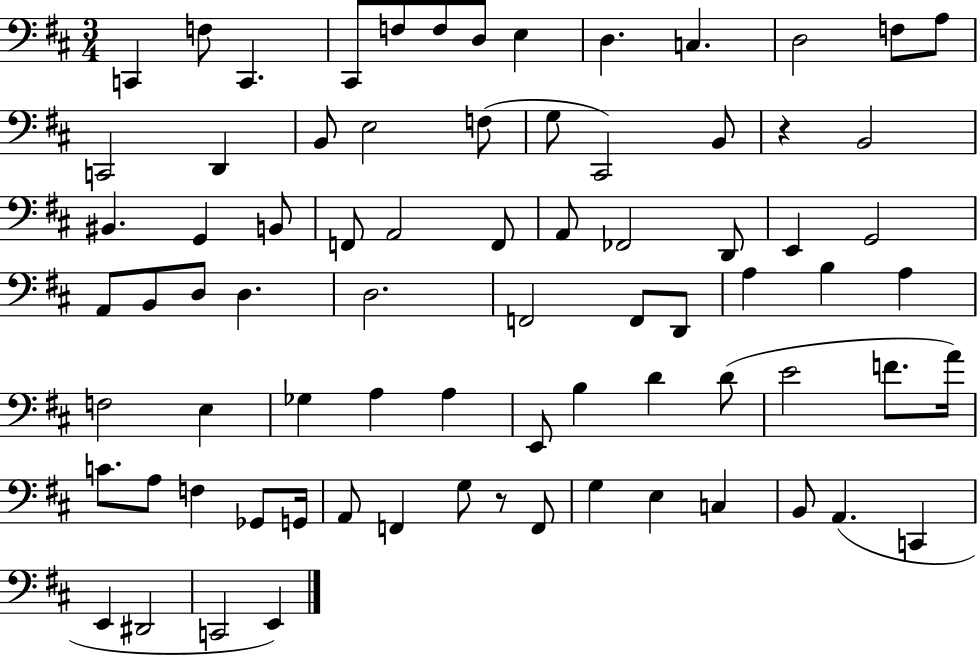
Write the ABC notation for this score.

X:1
T:
M:3/4
L:1/8
K:D clef=bass
=C,,2 =F, =C,,3 | C,, =F, =F, D, E,2 | D,3 =C,3 | D,4 =F, A, |
=C,,4 D,,2 | B,, E,4 (=F, | G, C,,4) B,, | z2 B,,4 |
^B,,3 G,,2 =B,, | =F,, A,,4 =F,, | A,, _F,,4 D,, | E,,2 G,,4 |
A,, B,, D, D,3 | D,6 | =F,,4 =F,, D,, | A,2 B,2 A,2 |
=F,4 E,2 | _G,2 A,2 A,2 | E,, B,2 D2 (D | E4 =F3/2 A/2) |
=C3/2 A, =F,2 _G,, =G,,/2 | A,, =F,,2 G, z =F,, | G,2 E,2 =C,2 | B,, (A,,3 =C,,2 |
E,,2 ^D,,4 | =C,,4 E,,2) |]